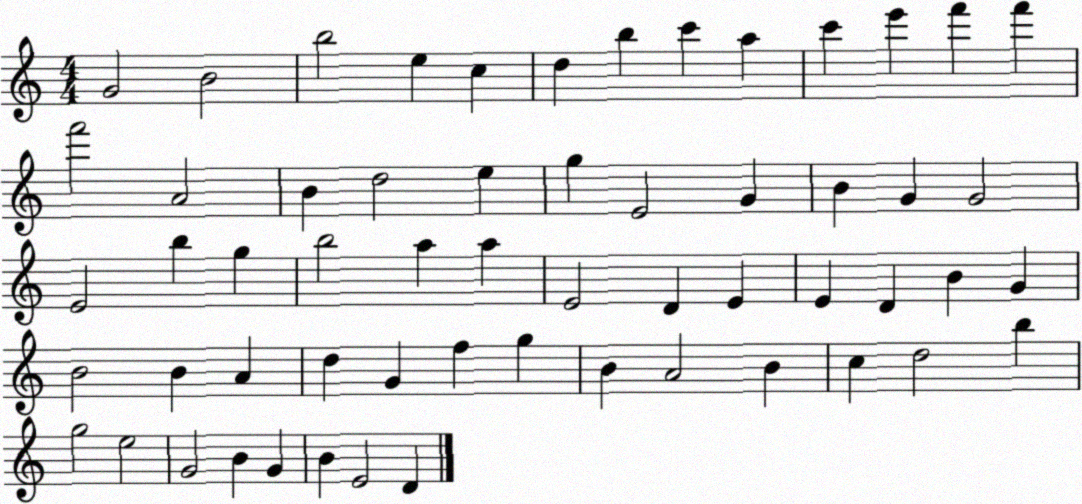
X:1
T:
M:4/4
L:1/8
K:C
G4 B4 | b4 e2 c2 | d2 b2 c'2 a2 | c'2 e'2 f'2 f'2 |
f'4 A4 | B2 d4 e2 | g2 E4 G2 | B2 G2 G4 |
E4 b2 g2 | b4 a2 a2 | E4 D2 E2 | E2 D2 B2 G2 |
B4 B2 A2 | d2 G2 f2 g2 | B2 A4 B2 | c2 d4 b2 |
g4 e4 | G4 B2 G2 | B2 E4 D2 |]